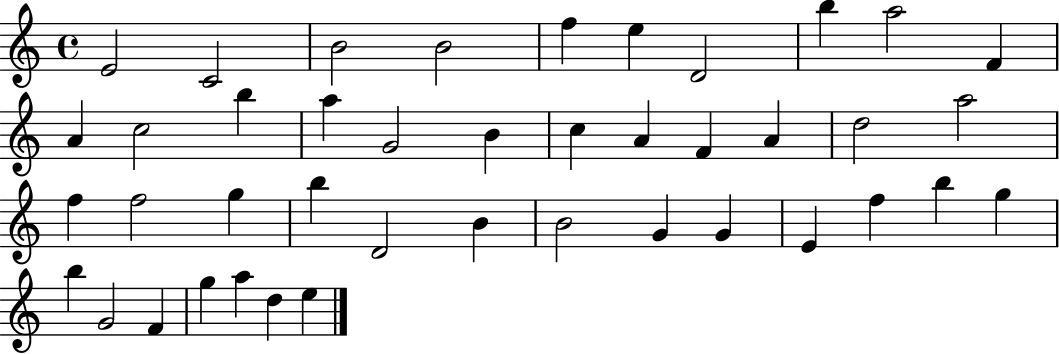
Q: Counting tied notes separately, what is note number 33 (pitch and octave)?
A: F5